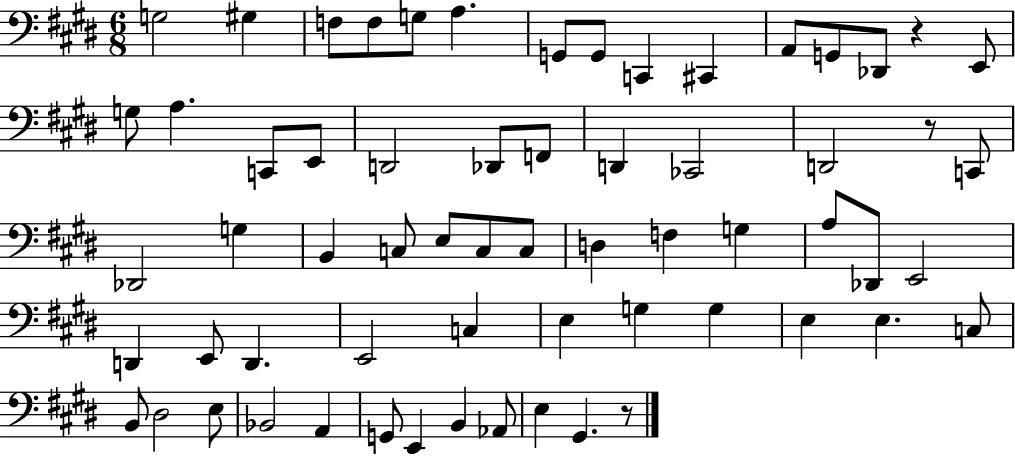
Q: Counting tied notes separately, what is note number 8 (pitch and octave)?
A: G2